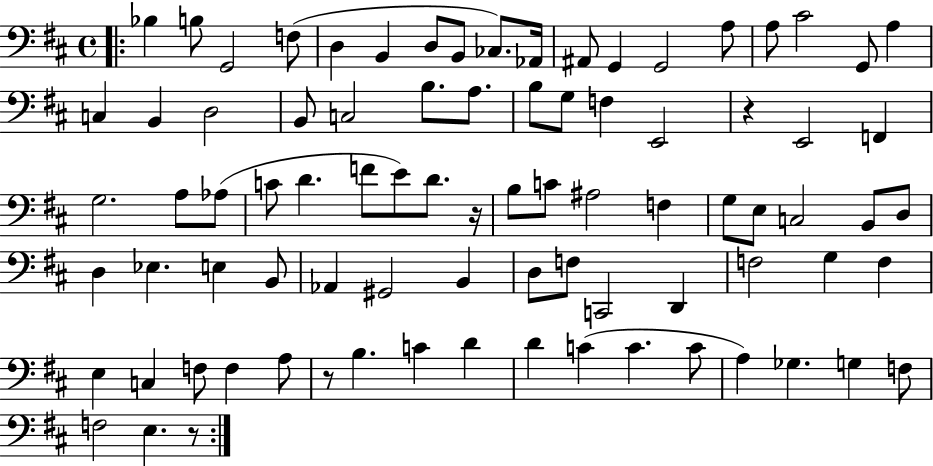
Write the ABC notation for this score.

X:1
T:
M:C
L:1/8
K:D clef=bass
|: _B,2 =B, G,,4 (=F, | D,2 B,,2 D, B,, _C,3/2) _A,,/2 | ^A,, G,,2 G,,4 =A, | A, C4 G,, A,2 |
=C,2 B,,2 D,4 | B,, =C,4 B,3/2 A,3/2 | B, G, =F,2 E,,4 | z2 E,,4 =F,,2 |
G,6 A, (_A, | =C D3 =F E) D3/2 z/2 | B, =C ^A,4 =F,2 | G, E, =C,4 B,, D, |
D,2 _E,3 =E,2 B,, | _A,,2 ^G,,4 B,,2 | D, =F, =C,,4 D,,2 | =F,4 G,2 =F,2 |
E,2 =C,2 =F, =F,2 A, | z B,3 =C2 D2 | D2 (=C2 =C3 =C | A,2) _G,3 =G,2 =F, |
=F,4 E,3 z :|